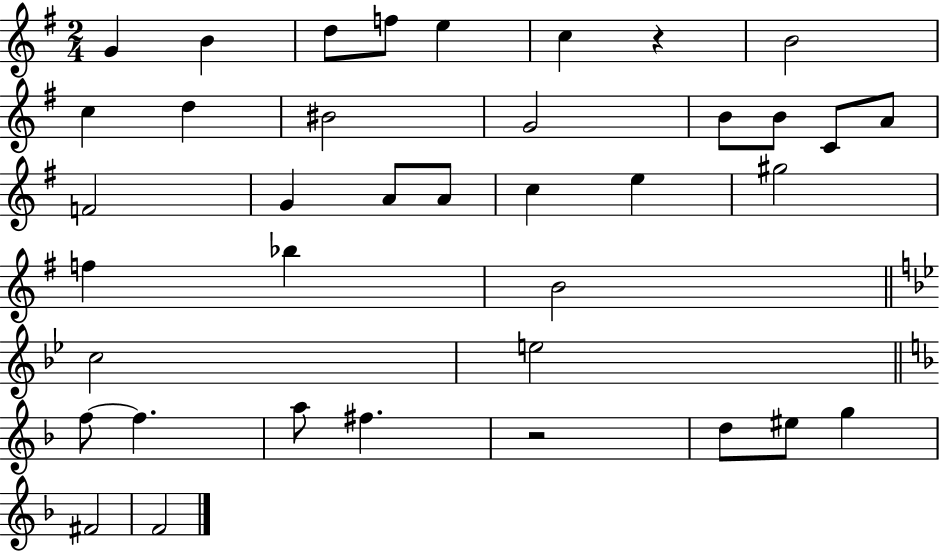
{
  \clef treble
  \numericTimeSignature
  \time 2/4
  \key g \major
  g'4 b'4 | d''8 f''8 e''4 | c''4 r4 | b'2 | \break c''4 d''4 | bis'2 | g'2 | b'8 b'8 c'8 a'8 | \break f'2 | g'4 a'8 a'8 | c''4 e''4 | gis''2 | \break f''4 bes''4 | b'2 | \bar "||" \break \key g \minor c''2 | e''2 | \bar "||" \break \key d \minor f''8~ f''4. | a''8 fis''4. | r2 | d''8 eis''8 g''4 | \break fis'2 | f'2 | \bar "|."
}